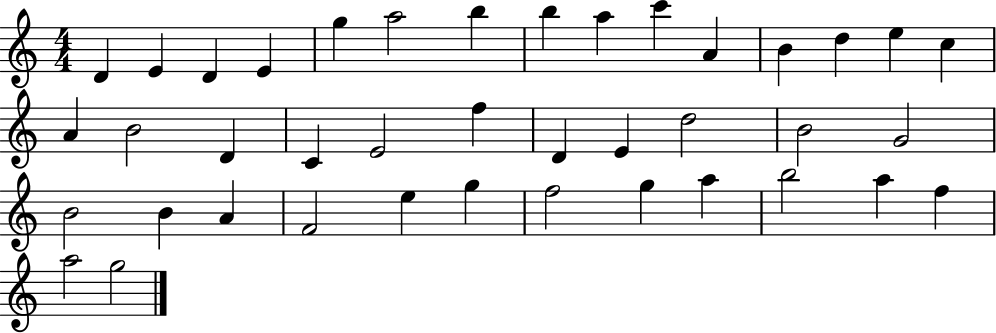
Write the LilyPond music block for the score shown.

{
  \clef treble
  \numericTimeSignature
  \time 4/4
  \key c \major
  d'4 e'4 d'4 e'4 | g''4 a''2 b''4 | b''4 a''4 c'''4 a'4 | b'4 d''4 e''4 c''4 | \break a'4 b'2 d'4 | c'4 e'2 f''4 | d'4 e'4 d''2 | b'2 g'2 | \break b'2 b'4 a'4 | f'2 e''4 g''4 | f''2 g''4 a''4 | b''2 a''4 f''4 | \break a''2 g''2 | \bar "|."
}